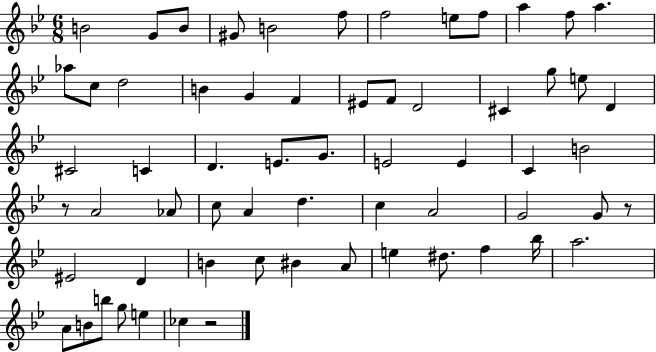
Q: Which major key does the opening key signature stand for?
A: Bb major